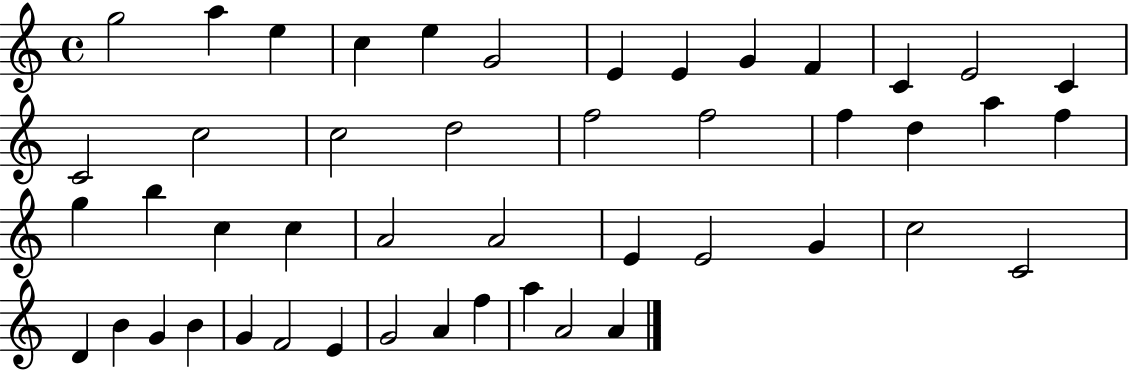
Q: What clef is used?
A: treble